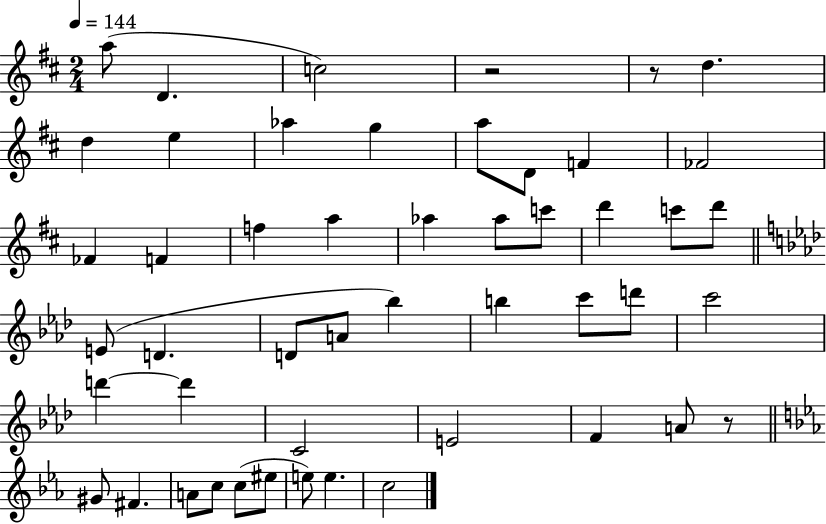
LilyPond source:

{
  \clef treble
  \numericTimeSignature
  \time 2/4
  \key d \major
  \tempo 4 = 144
  a''8( d'4. | c''2) | r2 | r8 d''4. | \break d''4 e''4 | aes''4 g''4 | a''8 d'8 f'4 | fes'2 | \break fes'4 f'4 | f''4 a''4 | aes''4 aes''8 c'''8 | d'''4 c'''8 d'''8 | \break \bar "||" \break \key aes \major e'8( d'4. | d'8 a'8 bes''4) | b''4 c'''8 d'''8 | c'''2 | \break d'''4~ d'''4 | c'2 | e'2 | f'4 a'8 r8 | \break \bar "||" \break \key ees \major gis'8 fis'4. | a'8 c''8 c''8( eis''8 | e''8) e''4. | c''2 | \break \bar "|."
}